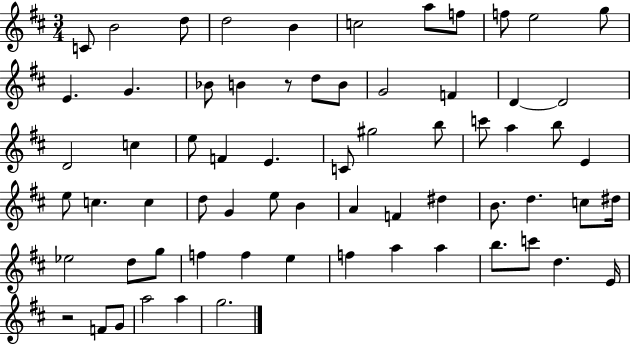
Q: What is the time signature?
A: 3/4